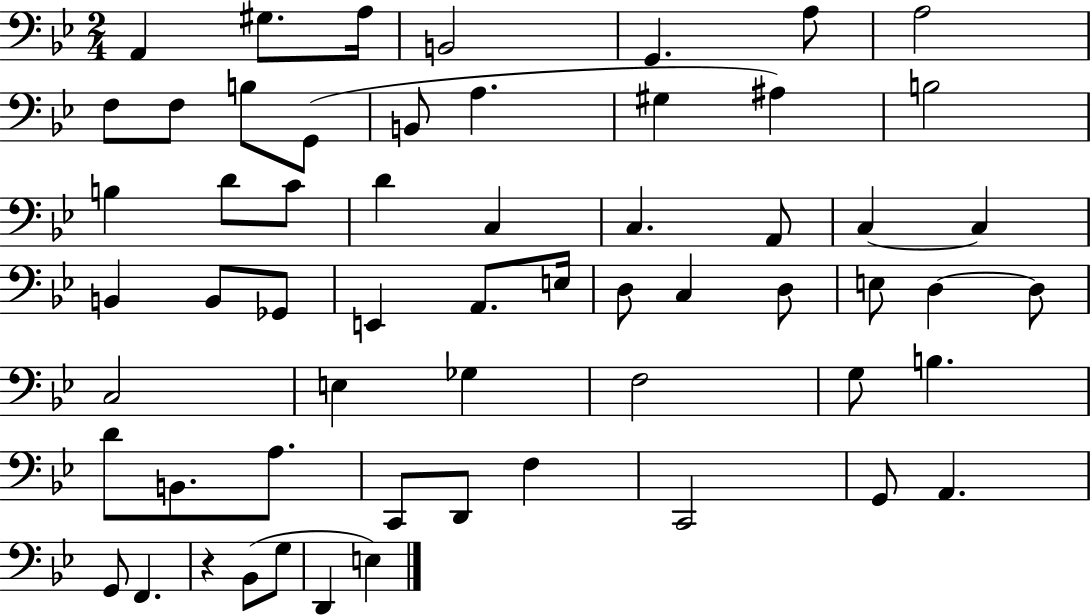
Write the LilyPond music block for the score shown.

{
  \clef bass
  \numericTimeSignature
  \time 2/4
  \key bes \major
  a,4 gis8. a16 | b,2 | g,4. a8 | a2 | \break f8 f8 b8 g,8( | b,8 a4. | gis4 ais4) | b2 | \break b4 d'8 c'8 | d'4 c4 | c4. a,8 | c4~ c4 | \break b,4 b,8 ges,8 | e,4 a,8. e16 | d8 c4 d8 | e8 d4~ d8 | \break c2 | e4 ges4 | f2 | g8 b4. | \break d'8 b,8. a8. | c,8 d,8 f4 | c,2 | g,8 a,4. | \break g,8 f,4. | r4 bes,8( g8 | d,4 e4) | \bar "|."
}